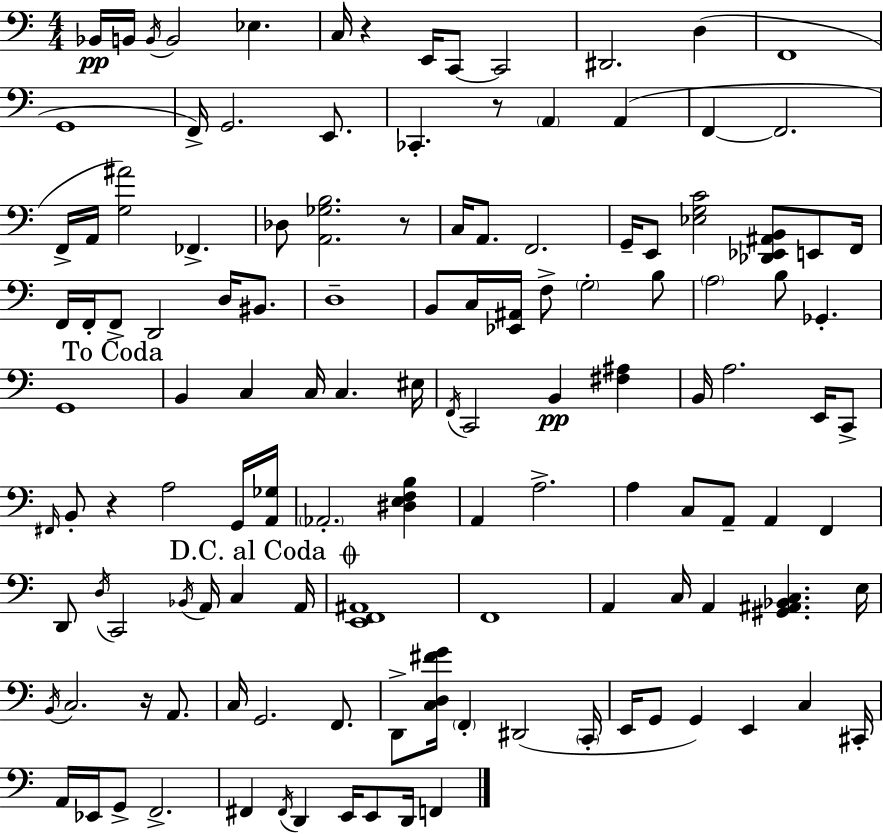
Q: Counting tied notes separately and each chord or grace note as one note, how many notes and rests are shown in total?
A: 127